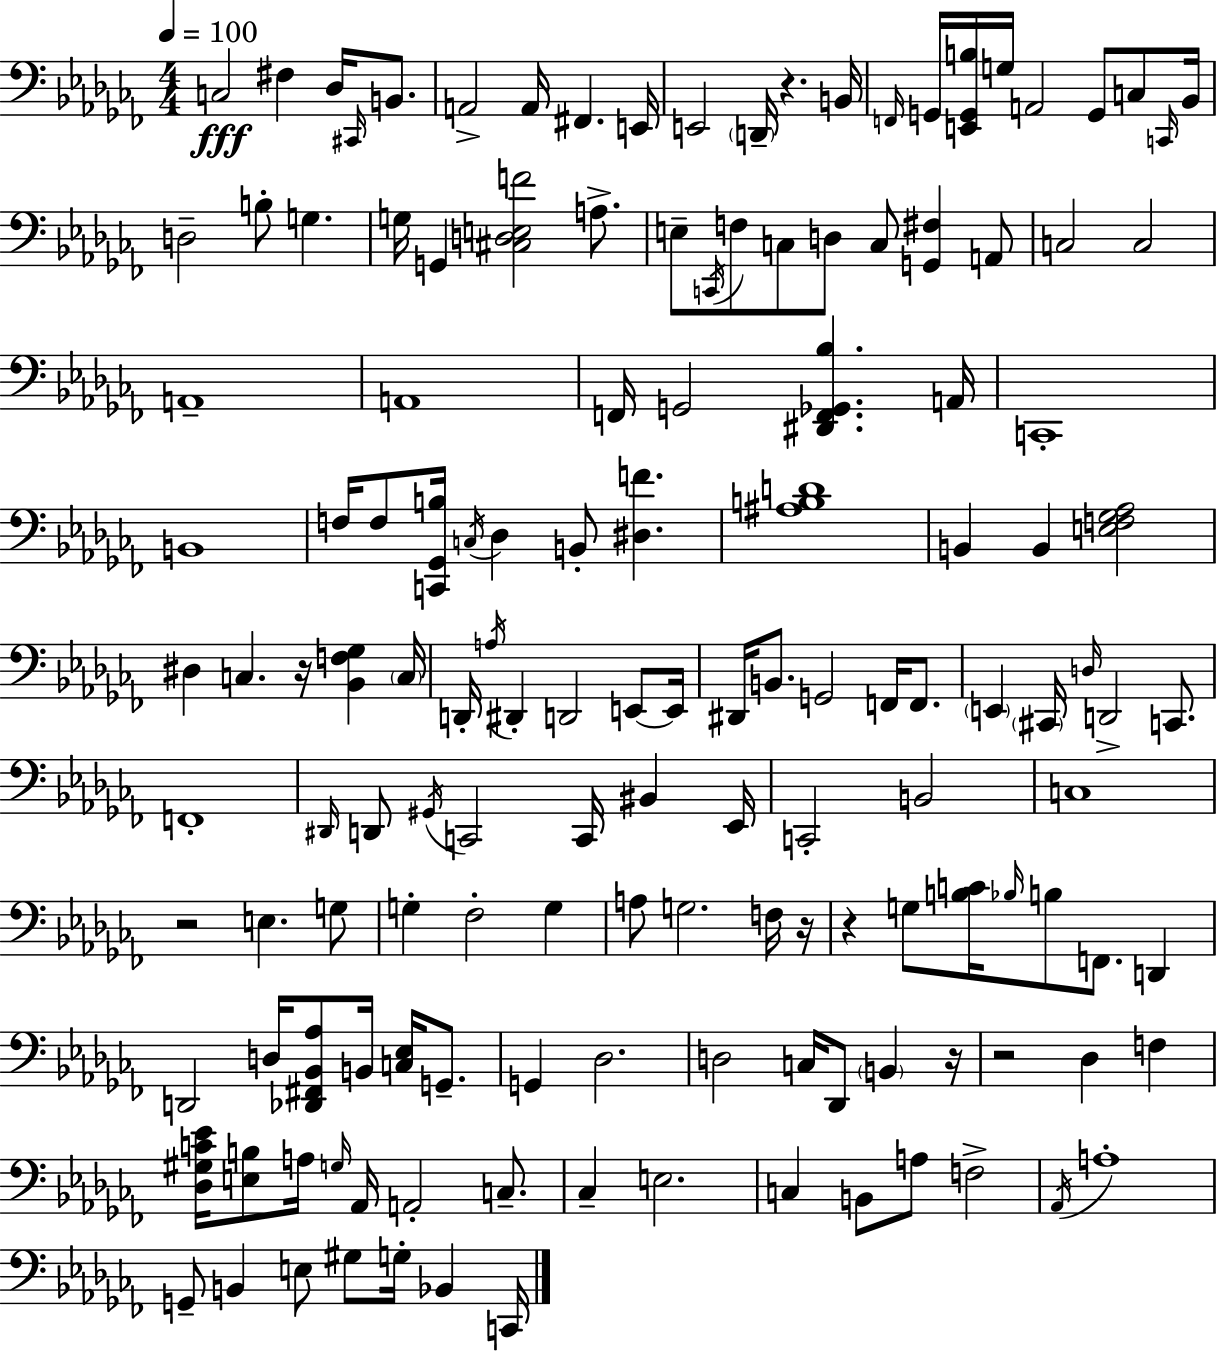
{
  \clef bass
  \numericTimeSignature
  \time 4/4
  \key aes \minor
  \tempo 4 = 100
  c2\fff fis4 des16 \grace { cis,16 } b,8. | a,2-> a,16 fis,4. e,16 | e,2 \parenthesize d,16-- r4. b,16 | \grace { f,16 } g,16 <e, g, b>16 g16 a,2 g,8 c8 \grace { c,16 } bes,16 | \break d2-- b8-. g4. | g16 g,4 <cis d e f'>2 a8.-> | e8-- \acciaccatura { c,16 } f8 c8 d8 c8 <g, fis>4 a,8 | c2 c2 | \break a,1-- | a,1 | f,16 g,2 <dis, f, ges, bes>4. a,16 | c,1-. | \break b,1 | f16 f8 <c, ges, b>16 \acciaccatura { c16 } des4 b,8-. <dis f'>4. | <ais b d'>1 | b,4 b,4 <e f ges aes>2 | \break dis4 c4. r16 <bes, f ges>4 \parenthesize c16 | d,16-. \acciaccatura { a16 } dis,4-. d,2 e,8~ e,16 | dis,16 b,8. g,2 f,16 f,8. | \parenthesize e,4 \parenthesize cis,16 \grace { d16 } d,2-> c,8. | \break f,1-. | \grace { dis,16 } d,8 \acciaccatura { gis,16 } c,2 c,16 bis,4 ees,16 | c,2-. b,2 | c1 | \break r2 e4. g8 | g4-. fes2-. g4 | a8 g2. f16 r16 | r4 g8 <b c'>16 \grace { bes16 } b8 f,8. d,4 | \break d,2 d16 <des, fis, bes, aes>8 b,16 <c ees>16 g,8.-- | g,4 des2. | d2 c16 des,8 \parenthesize b,4 r16 | r2 des4 f4 | \break <des gis c' ees'>16 <e b>8 a16 \grace { g16 } aes,16 a,2-. c8.-- | ces4-- e2. | c4 b,8 a8 f2-> | \acciaccatura { aes,16 } a1-. | \break g,8-- b,4 e8 gis8 g16-. bes,4 c,16 | \bar "|."
}